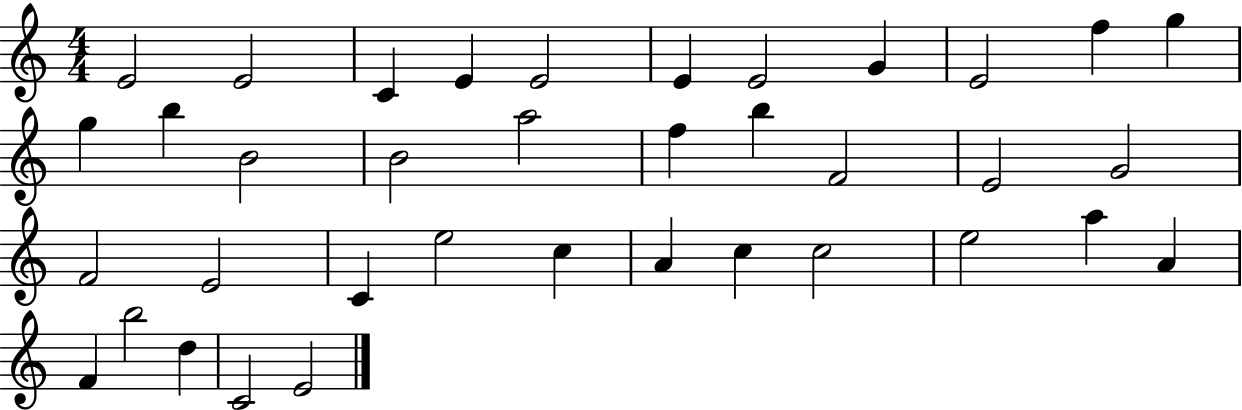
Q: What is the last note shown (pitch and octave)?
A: E4